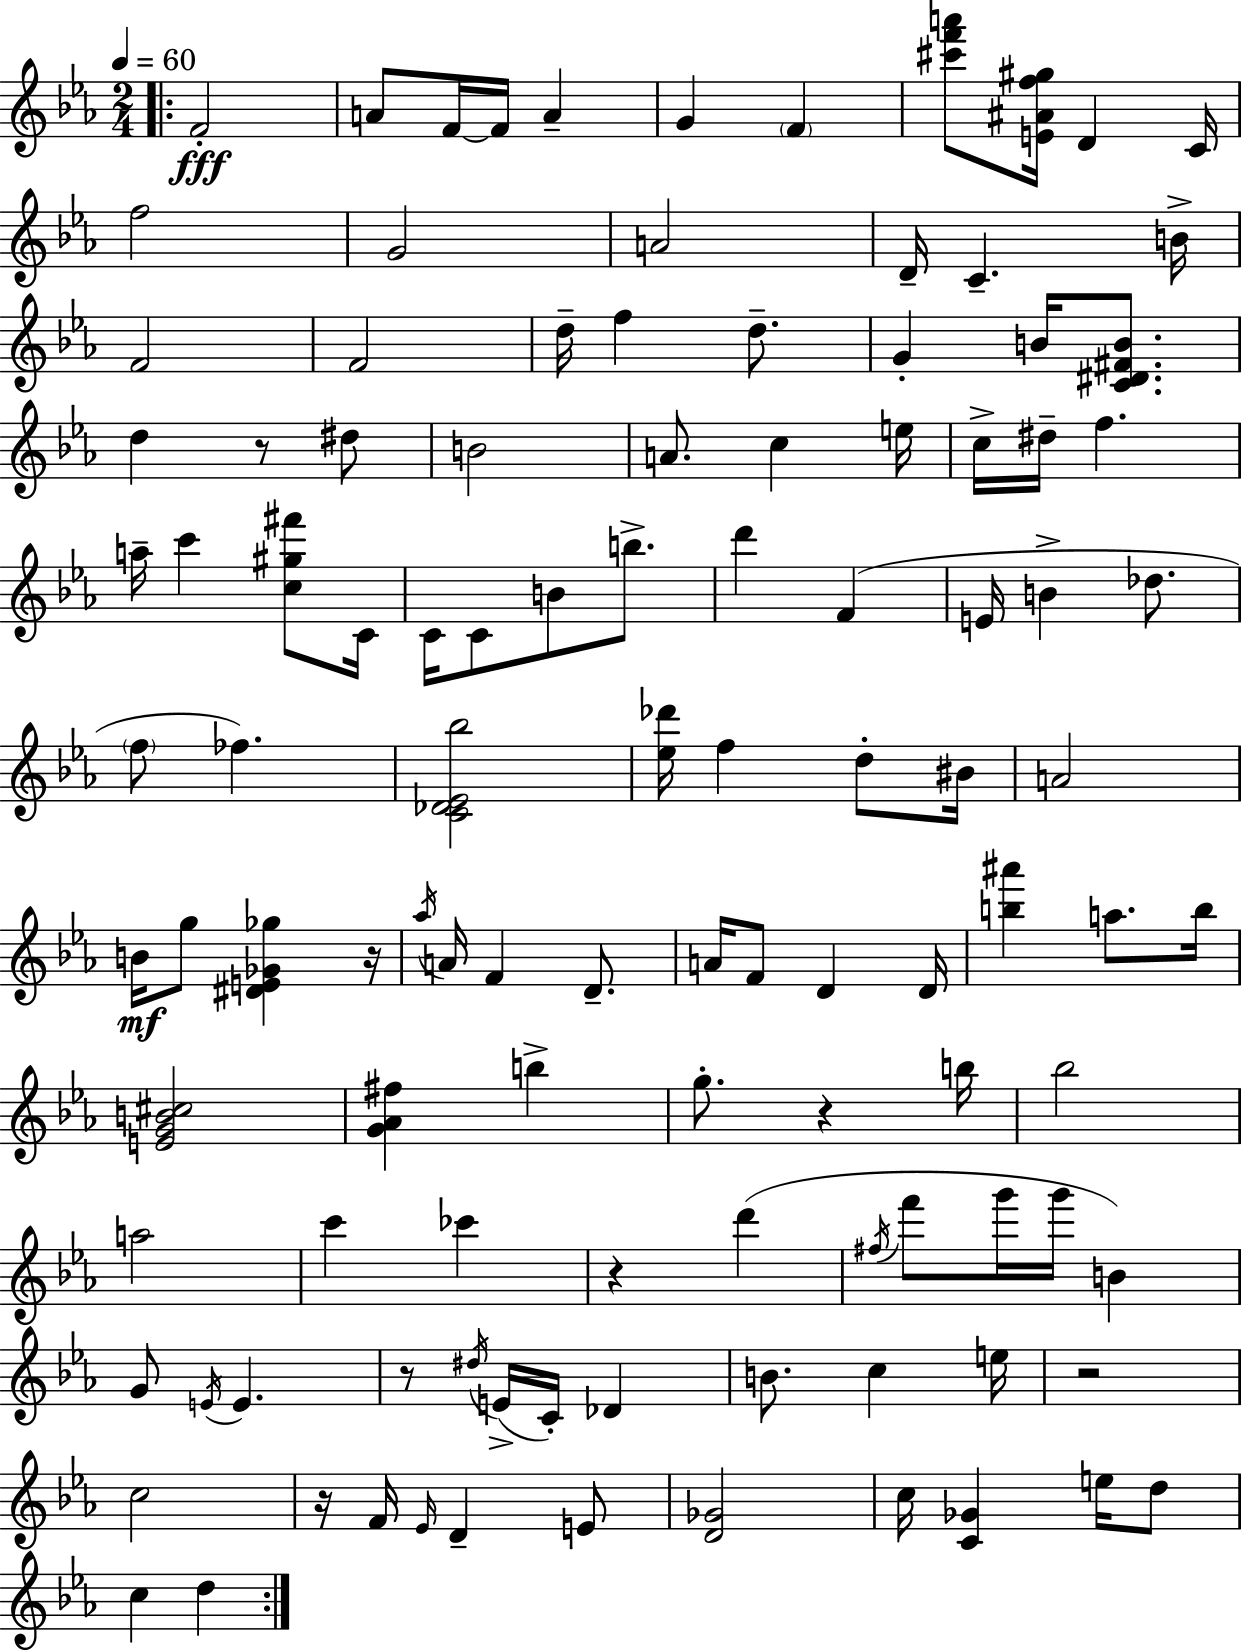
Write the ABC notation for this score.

X:1
T:
M:2/4
L:1/8
Q:1/4=60
K:Eb
|: !fff!.F4 | =A F/2- F/2 !tenuto!=A2 | G2 F2 | [^c'f'=a'] [=E^Af^g]/2 D2 =C/2 |
f4 | G4 | =A4 | !tenuto!D/2 !tenuto!C3 !accent!=B/2 |
F4 | F4 | !tenuto!d/2 f2 !tenuto!d3/2 | .G2 =B/2 [C^D^F=B]3/2 |
d2 z ^d | =B4 | =A3/2 c2 =e/2 | !accent!c/2 !tenuto!^d/2 f3 |
!tenuto!=a/2 c'2 [c^g^f'] C/2 | C/2 C =B !accent!=b3/2 | d'2 (F2 | =E/2 !accent!=B2 _d3/2 |
f _f3) | [C_DEb]4 | [e_d']/2 f2 .=d ^B/2 | =A4 |
!mf!=B/2 g [^D=E_G_g]2 z/2 | {/a/2} =A/2 F2 !tenuto!D3/2 | =A/2 F D2 D/2 | [=b^a']2 =a3/2 =b/2 |
[=EG=B^c]4 | [GA^f]2 !accent!=b2 | .g3/2 z2 =b/2 | b4 |
=a4 | c'2 _c'2 | z2 (d'2 | {/^f/2} =f' g'/2 g'/2 =B2) |
G {/=E/2} =E3 | z {/^d/2} (!accent!=E/2 .C/2) _D2 | =B3/2 c2 =e/2 | z4 |
c4 | z/2 F/2 {E/2} !tenuto!D2 =E | [D_G]4 | c/2 [C_G]2 =e/2 d |
c2 d2 :|